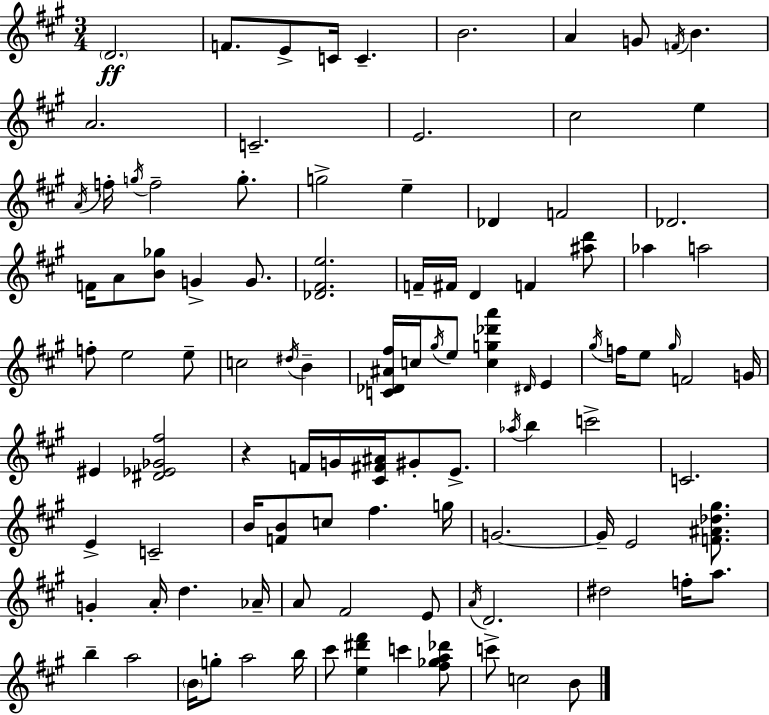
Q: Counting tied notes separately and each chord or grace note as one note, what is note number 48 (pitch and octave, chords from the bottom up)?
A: E5